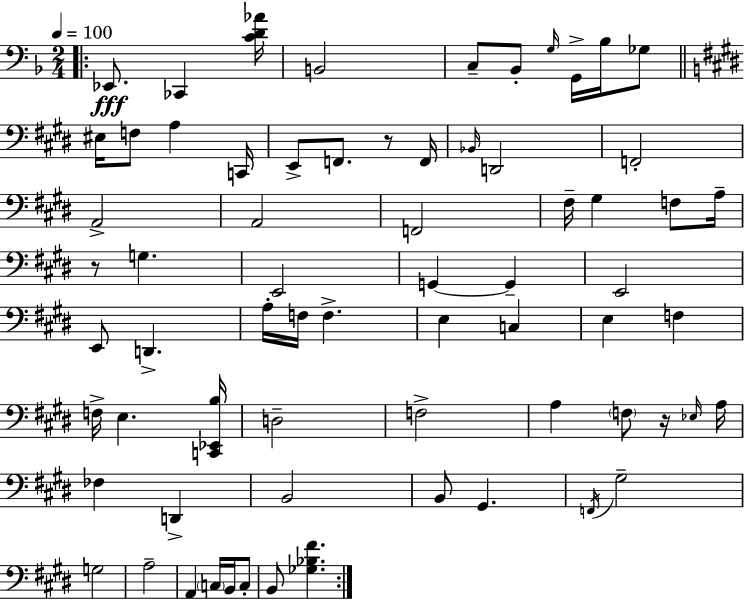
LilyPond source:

{
  \clef bass
  \numericTimeSignature
  \time 2/4
  \key d \minor
  \tempo 4 = 100
  \repeat volta 2 { \bar ".|:" ees,8.\fff ces,4 <c' d' aes'>16 | b,2 | c8-- bes,8-. \grace { g16 } g,16-> bes16 ges8 | \bar "||" \break \key e \major eis16 f8 a4 c,16 | e,8-> f,8. r8 f,16 | \grace { bes,16 } d,2 | f,2-. | \break a,2-> | a,2 | f,2 | fis16-- gis4 f8 a16-- | \break r8 g4. | e,2 | g,4~ g,4-- | e,2 | \break e,8 d,4.-> | a16-. f16 f4.-> | e4 c4 | e4 f4 | \break f16-> e4. <c, ees, b>16 | d2-- | f2-> | a4 \parenthesize f8 r16 \grace { ees16 } a16 | \break fes4 d,4-> | b,2 | b,8 gis,4. | \acciaccatura { f,16 } gis2-- | \break g2 | a2-- | a,4 \parenthesize c16 b,16 c8-. | b,8 <ges bes fis'>4. | \break }
}